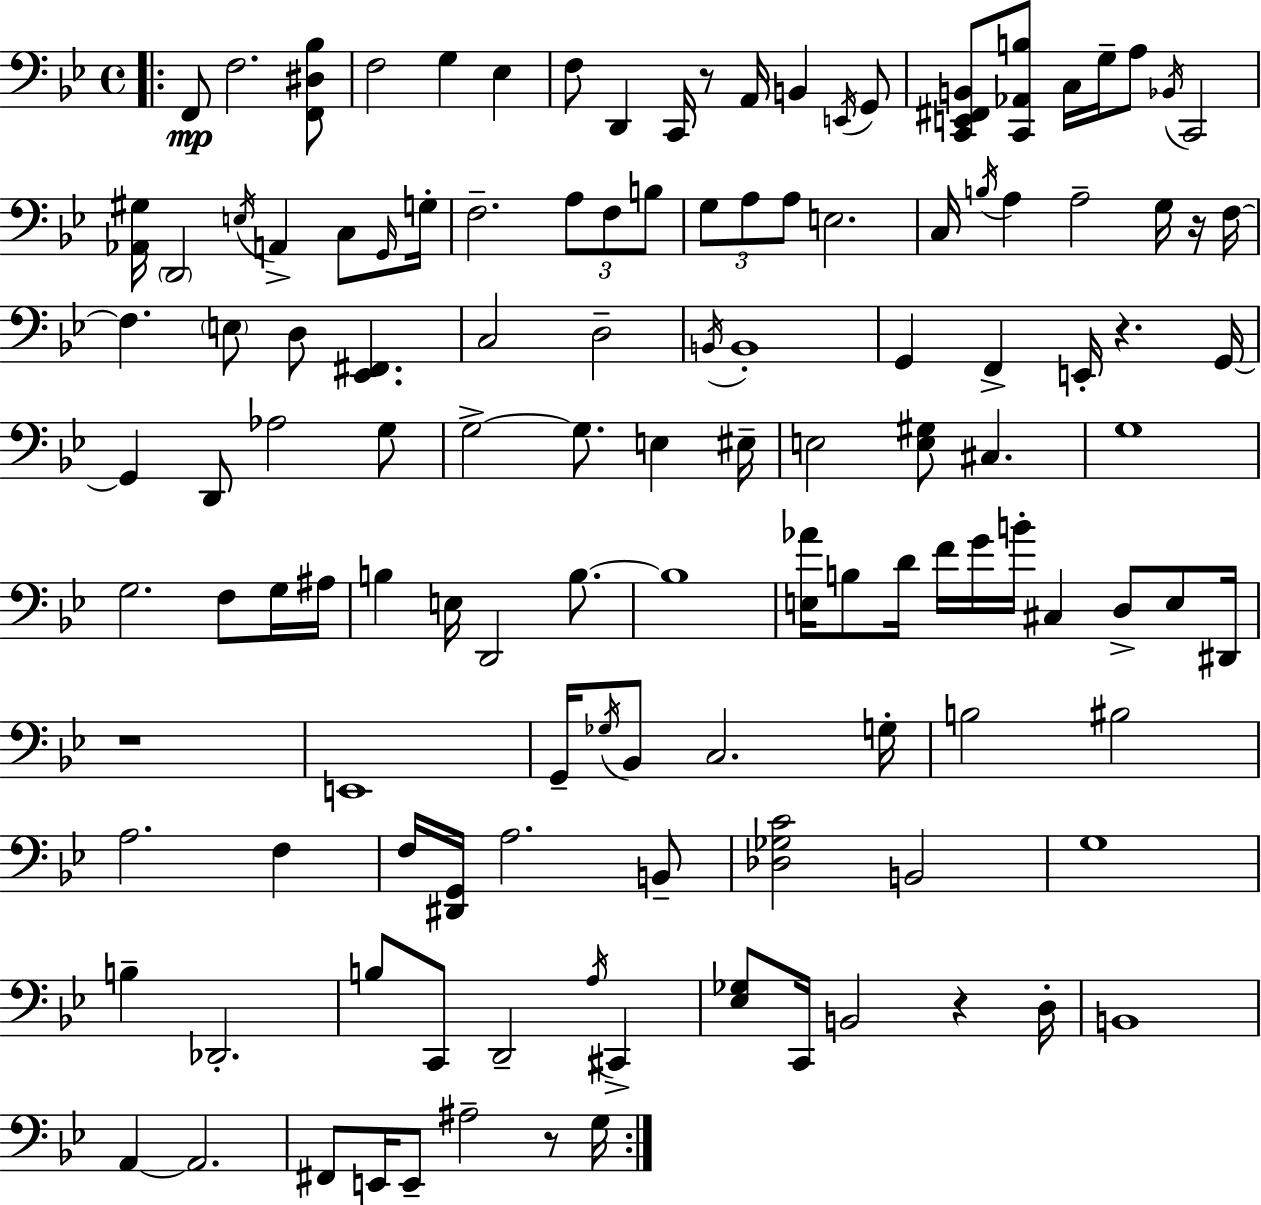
{
  \clef bass
  \time 4/4
  \defaultTimeSignature
  \key bes \major
  \repeat volta 2 { \bar ".|:" f,8\mp f2. <f, dis bes>8 | f2 g4 ees4 | f8 d,4 c,16 r8 a,16 b,4 \acciaccatura { e,16 } g,8 | <c, e, fis, b,>8 <c, aes, b>8 c16 g16-- a8 \acciaccatura { bes,16 } c,2 | \break <aes, gis>16 \parenthesize d,2 \acciaccatura { e16 } a,4-> c8 \grace { g,16 } g16-. | f2.-- \tuplet 3/2 { a8 f8 b8 } | \tuplet 3/2 { g8 a8 a8 } e2. | c16 \acciaccatura { b16 } a4 a2-- g16 r16 f16~ | \break f4. \parenthesize e8 d8 <ees, fis,>4. | c2 d2-- | \acciaccatura { b,16 } b,1-. | g,4 f,4-> e,16-. r4. g,16~ | \break g,4 d,8 aes2 g8 | g2->~ g8. e4 eis16-- | e2 <e gis>8 cis4. | g1 | \break g2. f8 g16 ais16 | b4 e16 d,2 b8.~ | b1 | <e aes'>16 b8 d'16 f'16 g'16 b'16-. cis4 d8-> e8 dis,16 | \break r1 | e,1 | g,16-- \acciaccatura { ges16 } bes,8 c2. g16-. | b2 bis2 | \break a2. f4 | f16 <dis, g,>16 a2. b,8-- | <des ges c'>2 b,2 | g1 | \break b4-- des,2.-. | b8 c,8 d,2-- \acciaccatura { a16 } cis,4-> | <ees ges>8 c,16 b,2 r4 d16-. | b,1 | \break a,4~ a,2. | fis,8 e,16 e,8-- ais2-- r8 g16 | }
}